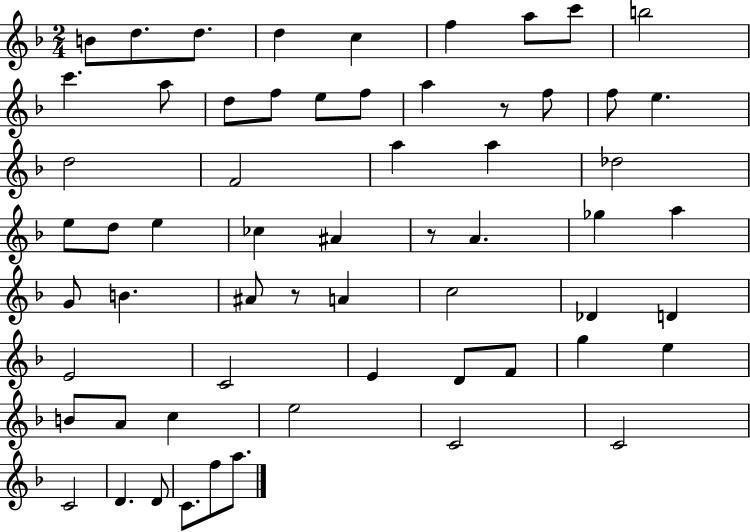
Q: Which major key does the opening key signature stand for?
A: F major